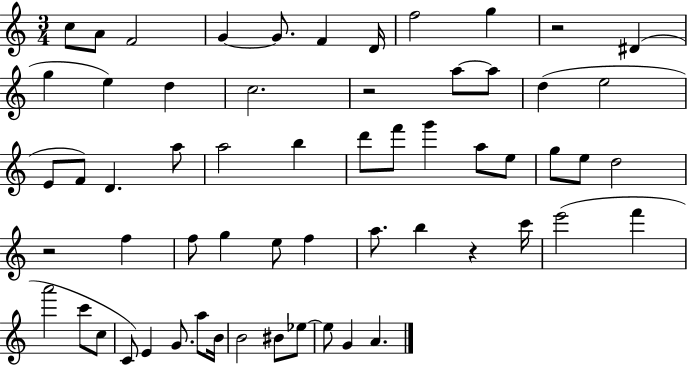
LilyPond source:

{
  \clef treble
  \numericTimeSignature
  \time 3/4
  \key c \major
  c''8 a'8 f'2 | g'4~ g'8. f'4 d'16 | f''2 g''4 | r2 dis'4( | \break g''4 e''4) d''4 | c''2. | r2 a''8~ a''8 | d''4( e''2 | \break e'8 f'8) d'4. a''8 | a''2 b''4 | d'''8 f'''8 g'''4 a''8 e''8 | g''8 e''8 d''2 | \break r2 f''4 | f''8 g''4 e''8 f''4 | a''8. b''4 r4 c'''16 | e'''2( f'''4 | \break a'''2 c'''8 c''8 | c'8) e'4 g'8. a''8 b'16 | b'2 bis'8 ees''8~ | ees''8 g'4 a'4. | \break \bar "|."
}